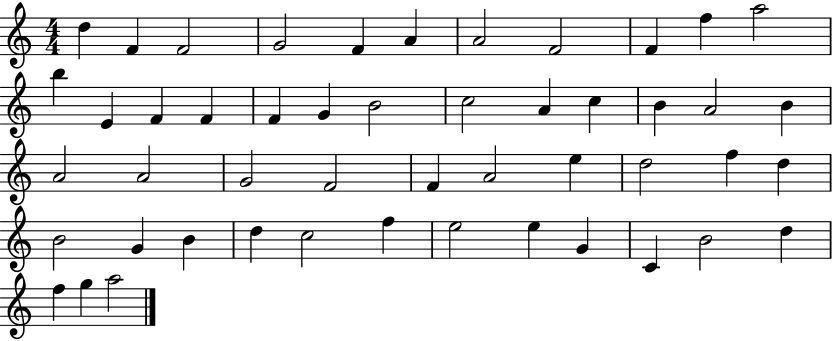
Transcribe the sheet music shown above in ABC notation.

X:1
T:
M:4/4
L:1/8
K:C
d2 F2 F4 | G4 F2 A2 | A4 F4 | F2 f2 a4 |
b2 E2 F2 F2 | F2 G2 B4 | c4 A2 c2 | B2 A4 B2 |
A4 A4 | G4 F4 | F2 A4 e2 | d4 f2 d2 |
B4 G2 B2 | d2 c4 f2 | e4 e2 G2 | C2 B4 d2 |
f2 g2 a4 |]